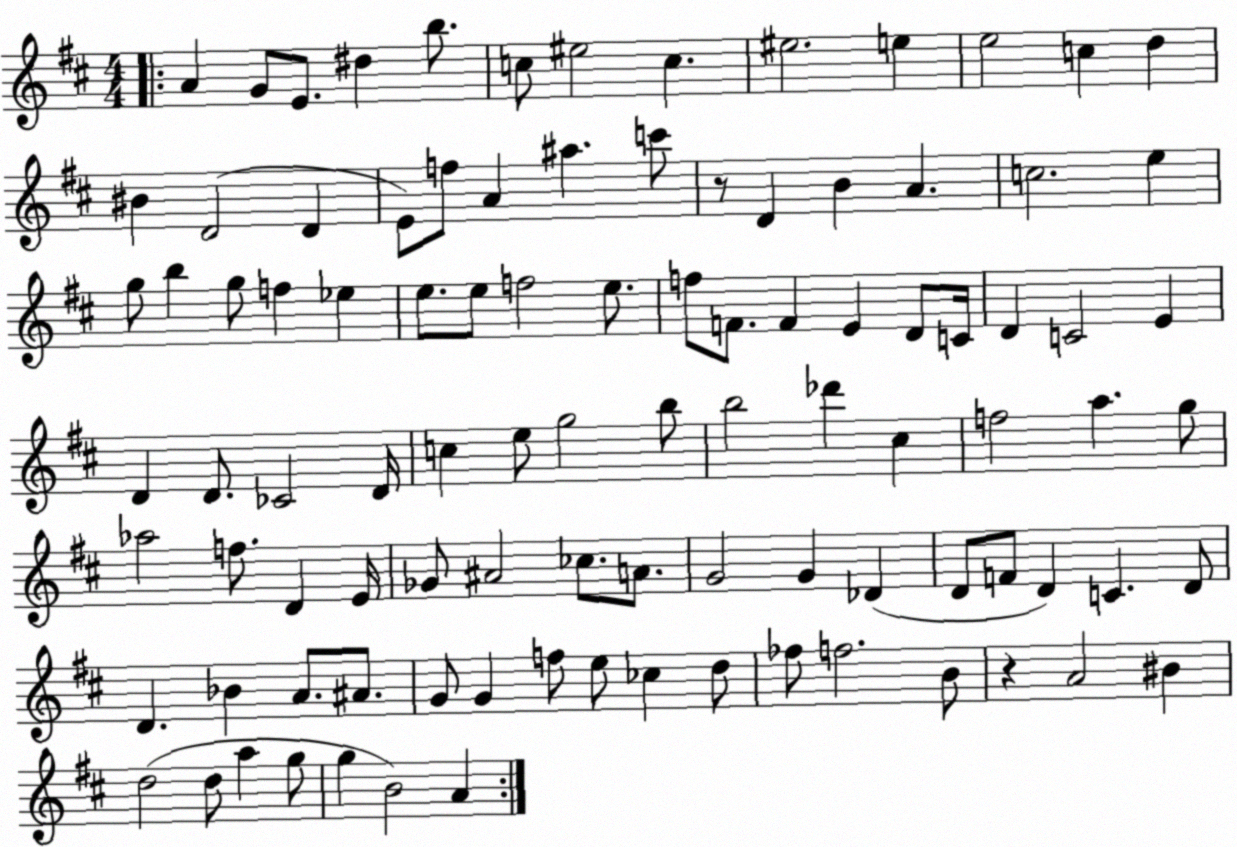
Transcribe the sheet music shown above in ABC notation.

X:1
T:
M:4/4
L:1/8
K:D
|: A2 G E3/2 ^d2 b3/2 | =c ^e4 =c3 | ^e6 =e2 | e4 =c2 d2 |
^B2 (D4 D2 | E) =f A2 ^a3 =c' | z D2 B2 A3 | =c6 e2 |
g b2 g =f2 _e2 | e3/2 e =f4 e3/2 | =f =F3/2 =F2 E2 D =C/2 | D2 =C4 E2 |
D2 D3/2 _C4 D/2 | =c2 e g4 b | b4 _d'2 c2 | =f4 a3 g |
_a4 =f3/2 D2 E/2 | _G ^A4 _c3/2 =A3/2 | G4 G2 (_D2 | D =F D2) =C3 D |
D3 _B2 A3/2 ^A3/2 | G G2 =f e _c2 d | _f =f6 B | z2 A4 ^B2 |
(d4 d a2 g | g2 B4) A2 :|